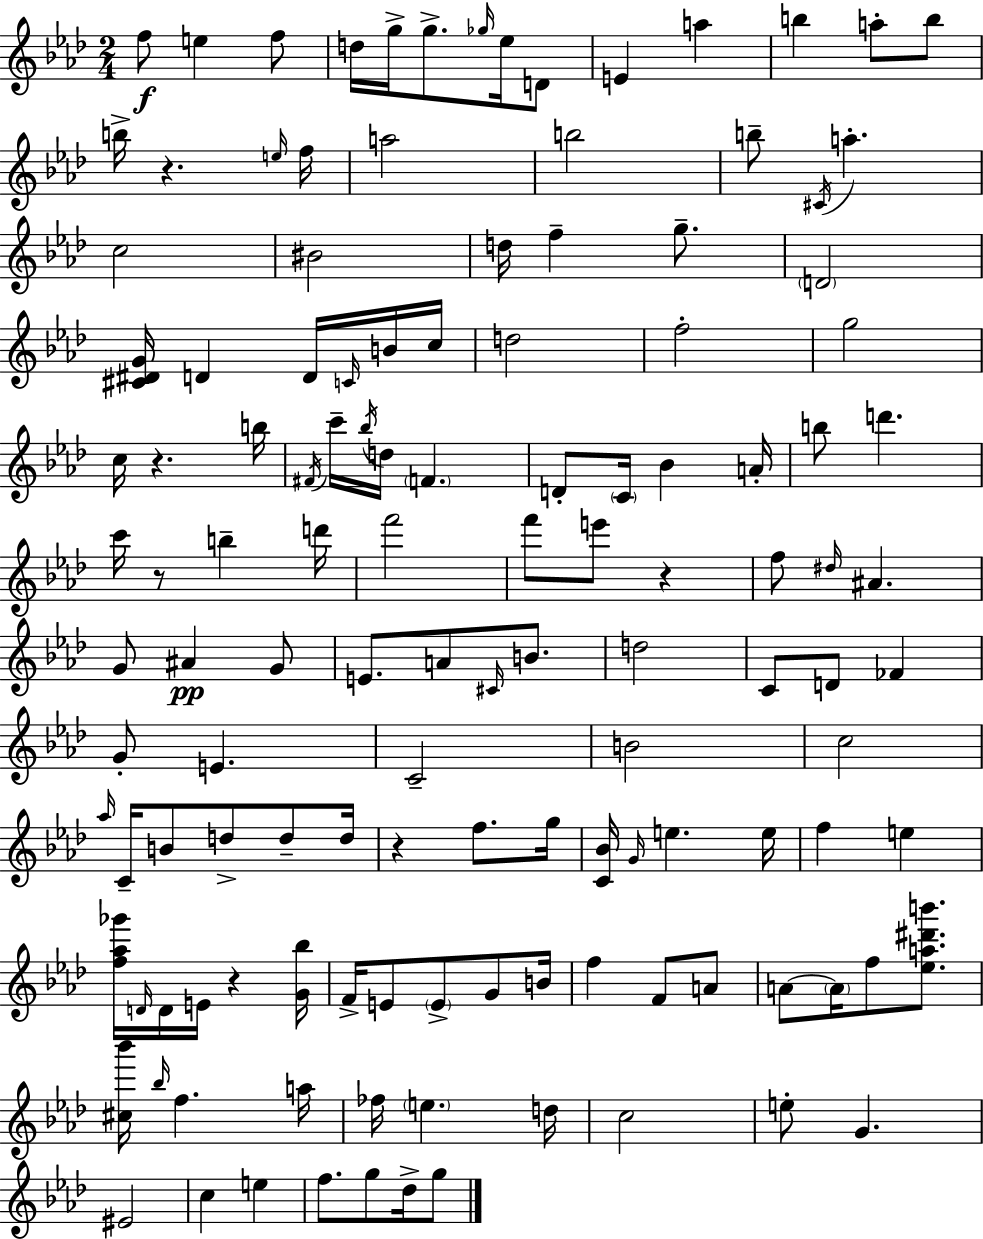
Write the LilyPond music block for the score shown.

{
  \clef treble
  \numericTimeSignature
  \time 2/4
  \key f \minor
  f''8\f e''4 f''8 | d''16 g''16-> g''8.-> \grace { ges''16 } ees''16 d'8 | e'4 a''4 | b''4 a''8-. b''8 | \break b''16-> r4. \grace { e''16 } f''16 | a''2 | b''2 | b''8-- \acciaccatura { cis'16 } a''4.-. | \break c''2 | bis'2 | d''16 f''4-- g''8.-- | \parenthesize d'2 | \break <cis' dis' g'>16 d'4 d'16 \grace { c'16 } b'16 c''16 | d''2 | f''2-. | g''2 | \break c''16 r4. b''16 | \acciaccatura { fis'16 } c'''16-- \acciaccatura { bes''16 } d''16 \parenthesize f'4. | d'8-. \parenthesize c'16 bes'4 a'16-. | b''8 d'''4. | \break c'''16 r8 b''4-- d'''16 | f'''2 | f'''8 e'''8 r4 | f''8 \grace { dis''16 } ais'4. | \break g'8 ais'4\pp g'8 | e'8. a'8 \grace { cis'16 } b'8. | d''2 | c'8 d'8 fes'4 | \break g'8-. e'4. | c'2-- | b'2 | c''2 | \break \grace { aes''16 } c'16-- b'8 d''8-> d''8-- d''16 | r4 f''8. g''16 | <c' bes'>16 \grace { g'16 } e''4. e''16 | f''4 e''4 | \break <f'' aes'' ges'''>16 \grace { d'16 } d'16 e'16 r4 <g' bes''>16 | f'16-> e'8 \parenthesize e'8-> g'8 b'16 | f''4 f'8 a'8 | a'8~ \parenthesize a'16 f''8 <ees'' a'' dis''' b'''>8. | \break <cis'' bes'''>16 \grace { bes''16 } f''4. a''16 | fes''16 \parenthesize e''4. d''16 | c''2 | e''8-. g'4. | \break eis'2 | c''4 e''4 | f''8. g''8 des''16-> g''8 | \bar "|."
}